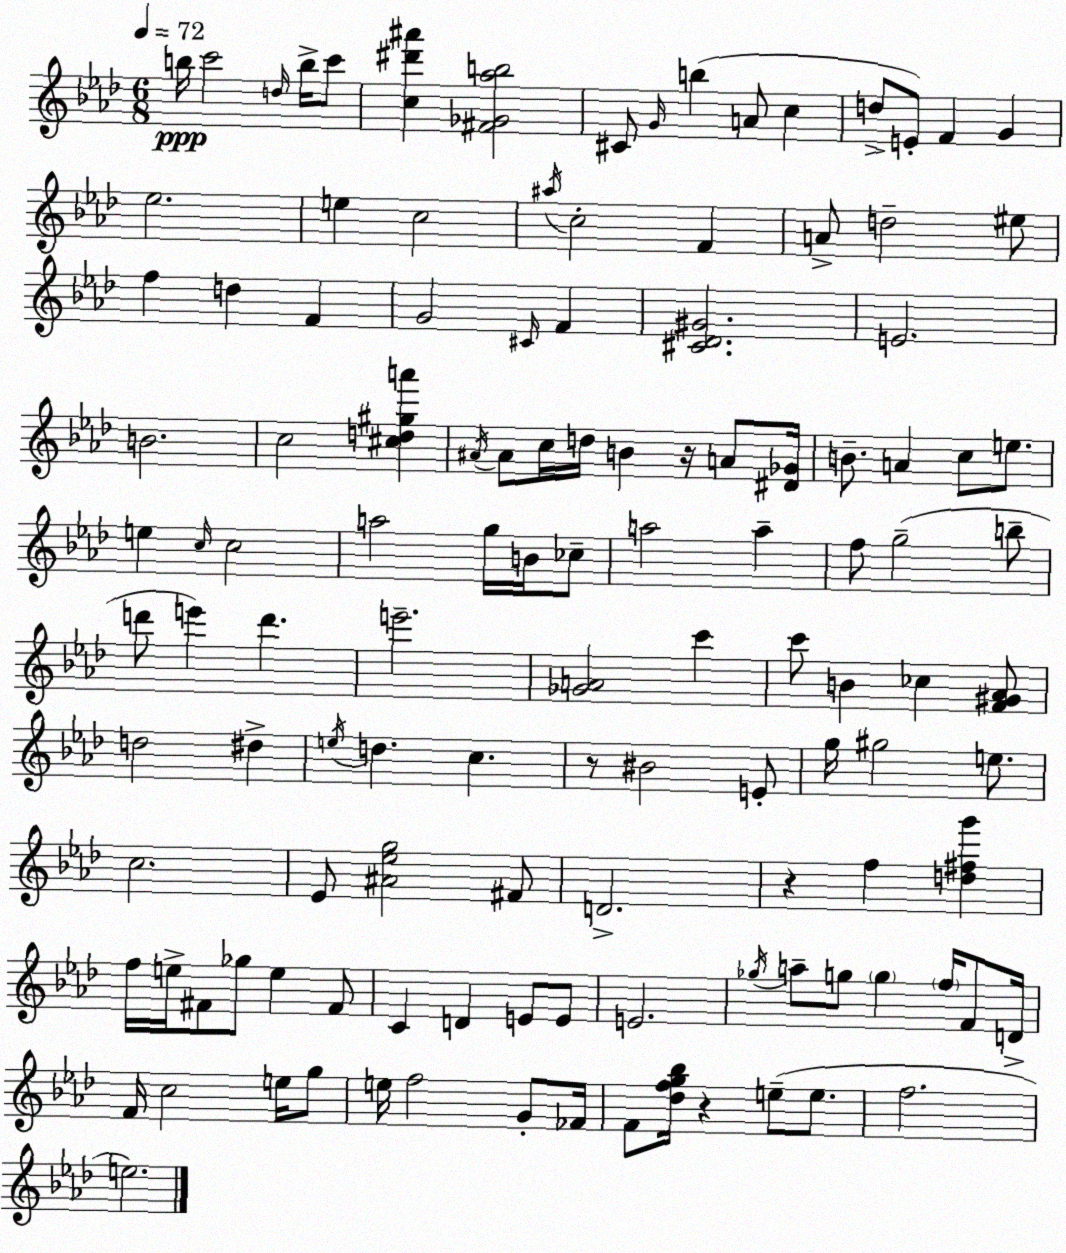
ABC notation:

X:1
T:
M:6/8
L:1/8
Q:1/4=72
K:Fm
!ppp!=b/2 c'4 {=d/2} !accent!=b/2 c' | [c^d'^a']2 [^F_G_a=b]4 | ^C {G/2} (=b2 =A =c2 | !accent!=d .=E) F2 G2 |
e6 | =e2 c4 | {/^a/2} .c4 F2 | !accent!=A !tenuto!=d4 ^e |
f2 =d2 F2 | G4 {^C/2} F2 | [^CD^G]6 | =E6 |
=B6 | c4 [^c=d^g=a']2 | {/^A/2} ^A c/2 =d/2 =B2 z/2 =A [^D_G]/2 | !tenuto!=B3/2 =A2 c =e3/2 |
=e2 {c/2} c4 | =a4 g/2 =B/2 !tenuto!_c | =a4 !tenuto!=a2 | f (!tenuto!g4 !tenuto!=b |
=d' =e'2) =d'3 | !tenuto!=e'6 | [_G=A]4 c'2 | c' =B2 _c2 [F^GA] |
=d4 !accent!^d2 | {/=e/2} =d3 c3 | z ^B4 .=E | g/2 ^g4 =e3/2 |
c6 | E [^Aeg]4 ^F | !accent!=D6 | z2 f2 [=d^fg']2 |
f/2 !accent!=e/2 ^F _g =e2 ^F | C2 =D2 =E =E | =E6 | {/_g/2} !tenuto!=a =g =g2 f/2 F !accent!=D/2 |
F/2 c4 =e/2 g | =e/2 f4 .G _F/2 | F [dfgb]/2 z2 (!tenuto!=e =e3/2 | f6 |
=e6) |]